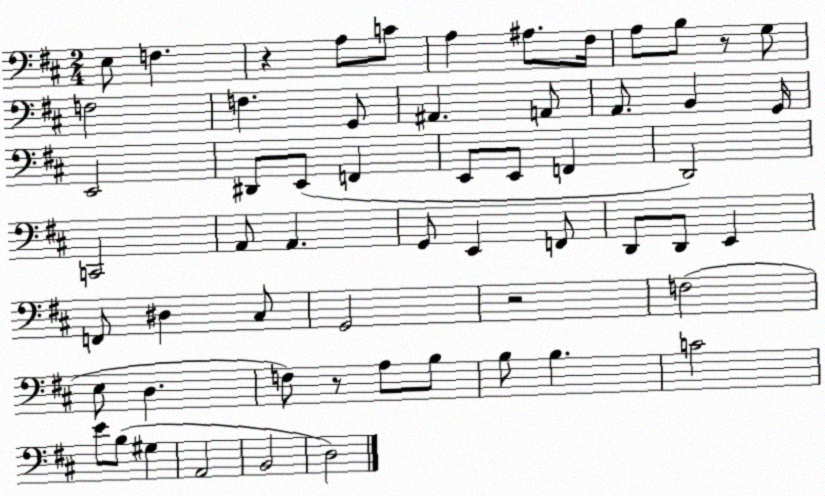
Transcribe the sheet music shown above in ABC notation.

X:1
T:
M:2/4
L:1/8
K:D clef=bass
E, =F,3 | z2 A, =C | A,2 ^A,3/2 F,/2 | A, B, z G, |
=F,4 | =F,3 G,, | ^A,,3 =A,, | A,,3/2 B,,2 G,,/2 |
E,,4 | ^D,, (E,, =F,,2 | E,, E,, =F,,2 | D,,4) |
=C,,4 | A,, A,,3 | G,, E,,2 =F,, | D,, D,, E,,2 |
=F,, ^D,2 C, | G,,4 | z4 | (=F,4 |
E, D,3 | =F,) z A, B, | B, B,3 | =C4 |
E (B, ^G,2 | A,,4 | B,,4 | D,4) |]